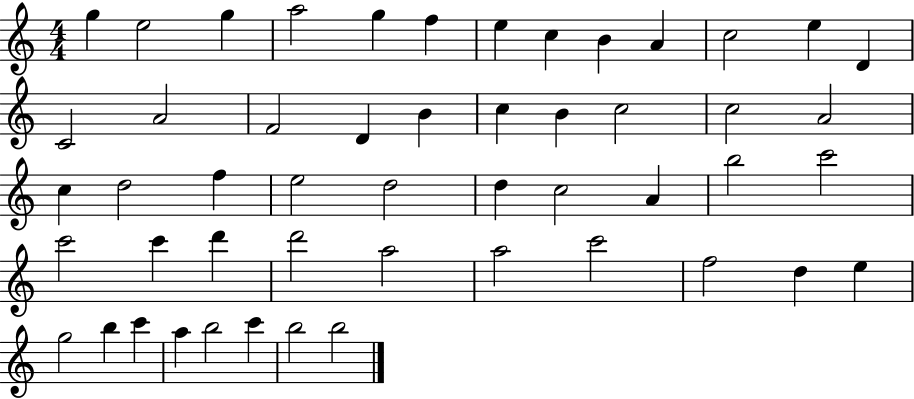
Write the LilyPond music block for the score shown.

{
  \clef treble
  \numericTimeSignature
  \time 4/4
  \key c \major
  g''4 e''2 g''4 | a''2 g''4 f''4 | e''4 c''4 b'4 a'4 | c''2 e''4 d'4 | \break c'2 a'2 | f'2 d'4 b'4 | c''4 b'4 c''2 | c''2 a'2 | \break c''4 d''2 f''4 | e''2 d''2 | d''4 c''2 a'4 | b''2 c'''2 | \break c'''2 c'''4 d'''4 | d'''2 a''2 | a''2 c'''2 | f''2 d''4 e''4 | \break g''2 b''4 c'''4 | a''4 b''2 c'''4 | b''2 b''2 | \bar "|."
}